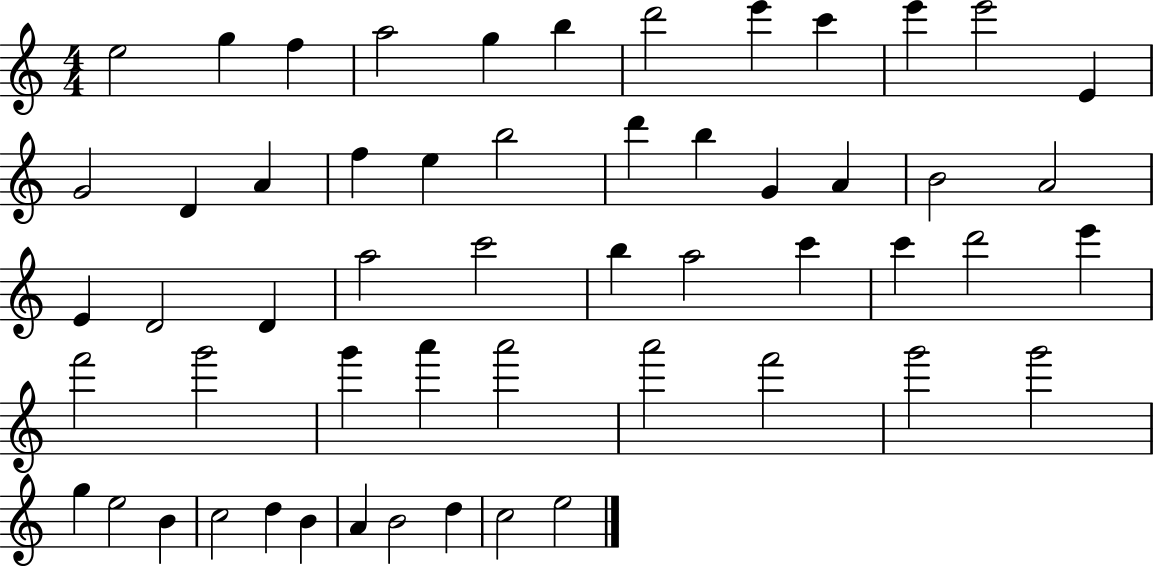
E5/h G5/q F5/q A5/h G5/q B5/q D6/h E6/q C6/q E6/q E6/h E4/q G4/h D4/q A4/q F5/q E5/q B5/h D6/q B5/q G4/q A4/q B4/h A4/h E4/q D4/h D4/q A5/h C6/h B5/q A5/h C6/q C6/q D6/h E6/q F6/h G6/h G6/q A6/q A6/h A6/h F6/h G6/h G6/h G5/q E5/h B4/q C5/h D5/q B4/q A4/q B4/h D5/q C5/h E5/h